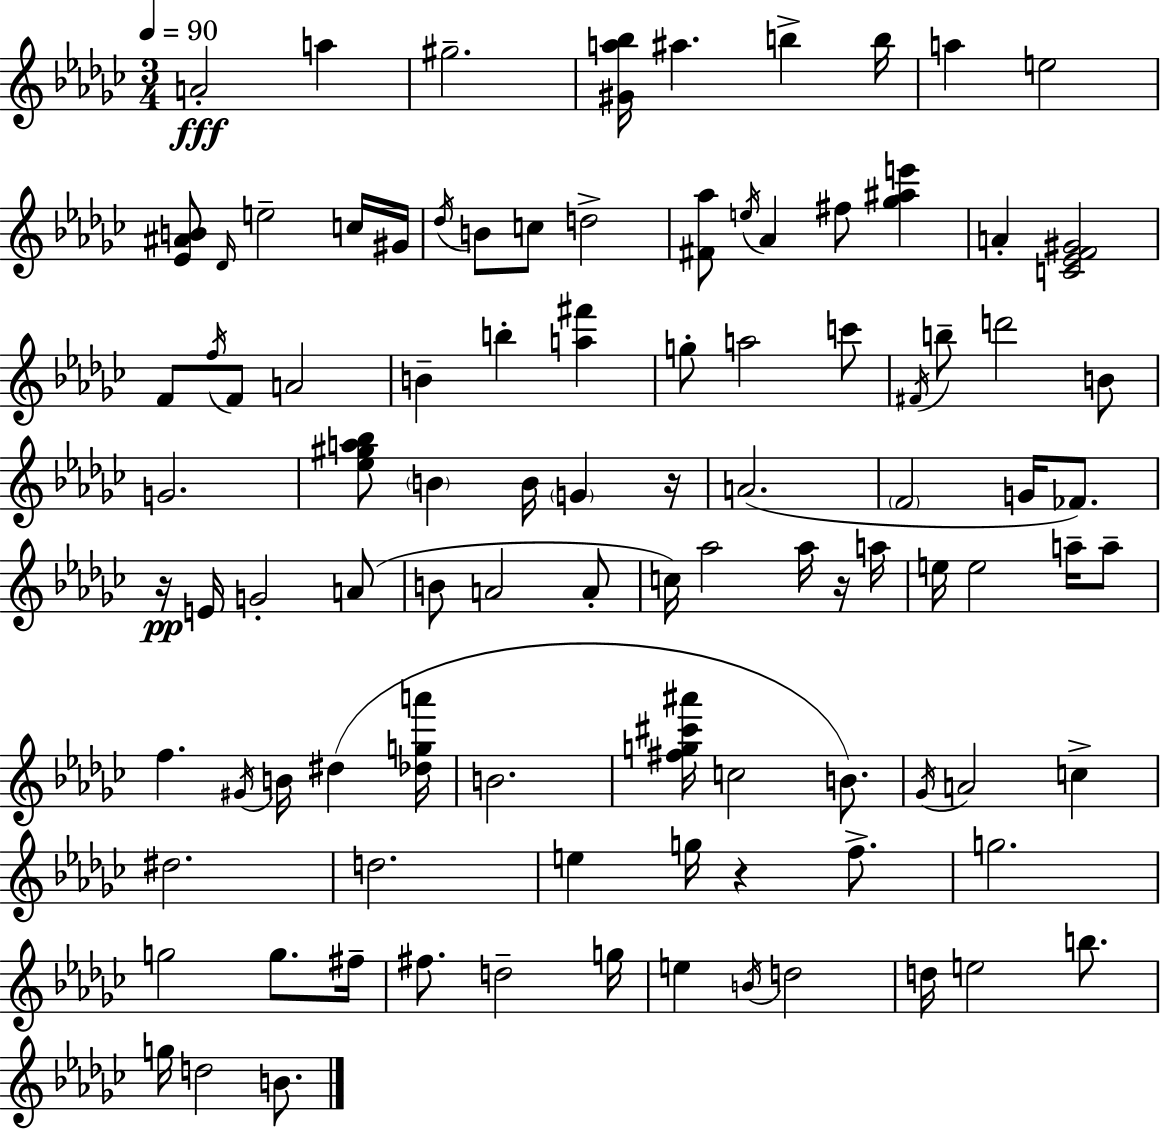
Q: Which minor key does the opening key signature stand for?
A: Eb minor